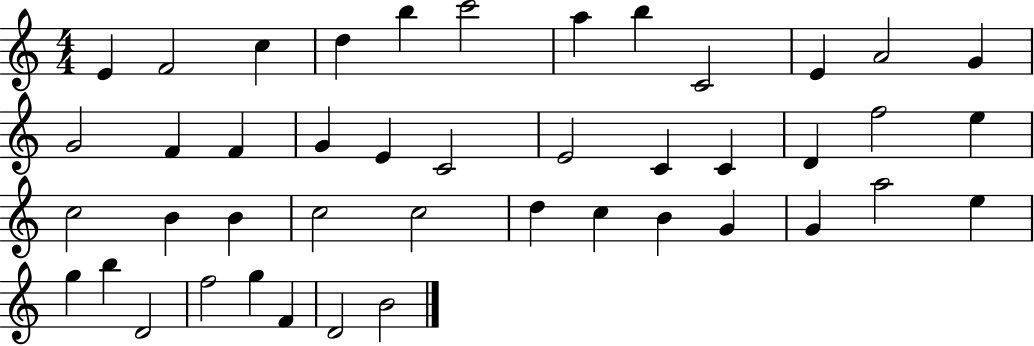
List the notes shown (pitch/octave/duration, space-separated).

E4/q F4/h C5/q D5/q B5/q C6/h A5/q B5/q C4/h E4/q A4/h G4/q G4/h F4/q F4/q G4/q E4/q C4/h E4/h C4/q C4/q D4/q F5/h E5/q C5/h B4/q B4/q C5/h C5/h D5/q C5/q B4/q G4/q G4/q A5/h E5/q G5/q B5/q D4/h F5/h G5/q F4/q D4/h B4/h